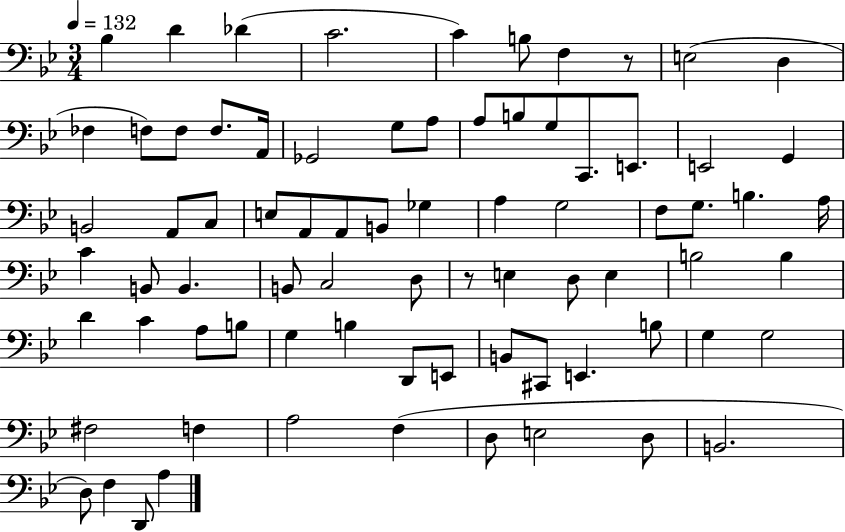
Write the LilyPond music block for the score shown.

{
  \clef bass
  \numericTimeSignature
  \time 3/4
  \key bes \major
  \tempo 4 = 132
  bes4 d'4 des'4( | c'2. | c'4) b8 f4 r8 | e2( d4 | \break fes4 f8) f8 f8. a,16 | ges,2 g8 a8 | a8 b8 g8 c,8. e,8. | e,2 g,4 | \break b,2 a,8 c8 | e8 a,8 a,8 b,8 ges4 | a4 g2 | f8 g8. b4. a16 | \break c'4 b,8 b,4. | b,8 c2 d8 | r8 e4 d8 e4 | b2 b4 | \break d'4 c'4 a8 b8 | g4 b4 d,8 e,8 | b,8 cis,8 e,4. b8 | g4 g2 | \break fis2 f4 | a2 f4( | d8 e2 d8 | b,2. | \break d8) f4 d,8 a4 | \bar "|."
}